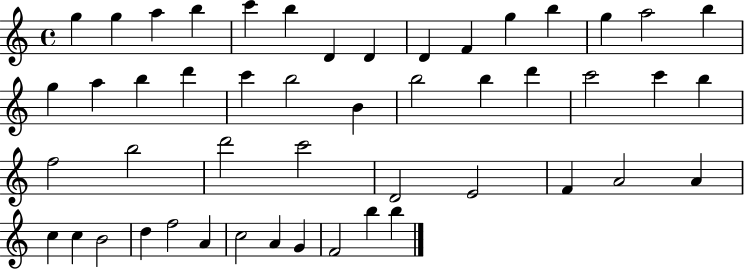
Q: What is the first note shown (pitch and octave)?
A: G5